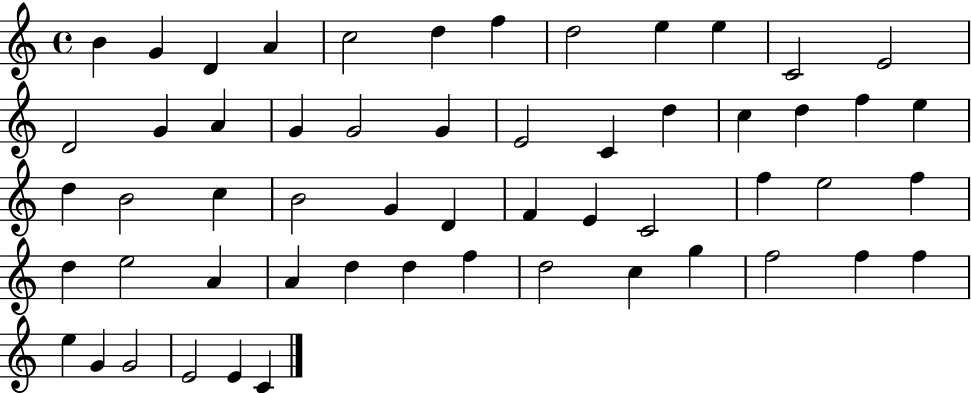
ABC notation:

X:1
T:
M:C
L:1/8
K:C
B2 G2 D2 A2 | c4 d2 f2 | d4 e2 e2 | C4 E4 |
D4 G2 A2 | G2 G4 G2 | E4 C2 d2 | c2 d2 f2 e2 |
d2 B4 c2 | B4 G2 D2 | F2 E2 C4 | f2 e4 f2 |
d2 e4 A2 | A2 d2 d2 f2 | d4 c2 g2 | f4 f2 f2 |
e2 G2 G4 | E4 E2 C2 |]